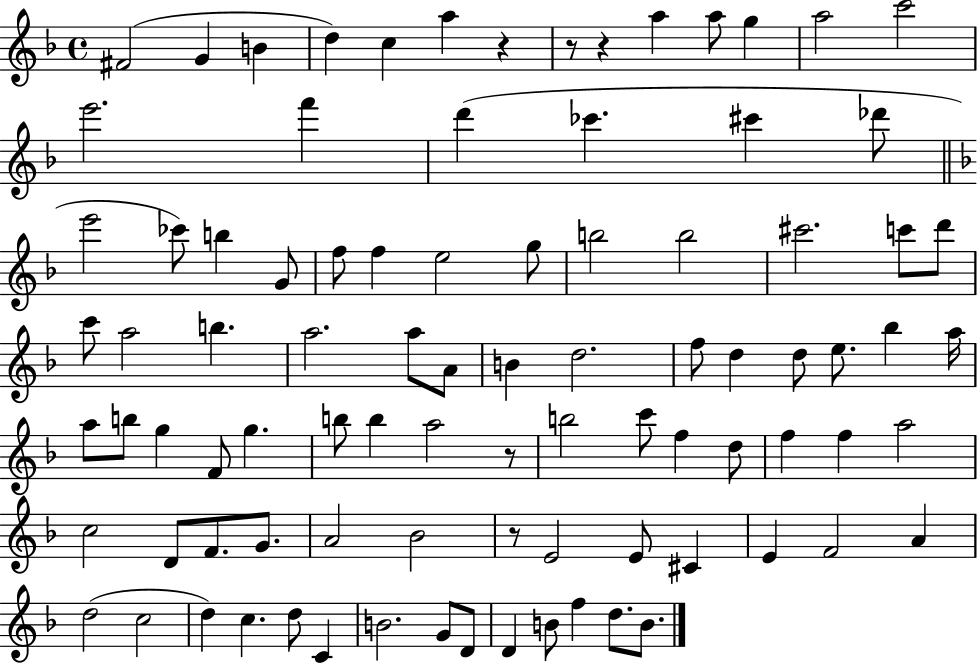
F#4/h G4/q B4/q D5/q C5/q A5/q R/q R/e R/q A5/q A5/e G5/q A5/h C6/h E6/h. F6/q D6/q Cb6/q. C#6/q Db6/e E6/h Cb6/e B5/q G4/e F5/e F5/q E5/h G5/e B5/h B5/h C#6/h. C6/e D6/e C6/e A5/h B5/q. A5/h. A5/e A4/e B4/q D5/h. F5/e D5/q D5/e E5/e. Bb5/q A5/s A5/e B5/e G5/q F4/e G5/q. B5/e B5/q A5/h R/e B5/h C6/e F5/q D5/e F5/q F5/q A5/h C5/h D4/e F4/e. G4/e. A4/h Bb4/h R/e E4/h E4/e C#4/q E4/q F4/h A4/q D5/h C5/h D5/q C5/q. D5/e C4/q B4/h. G4/e D4/e D4/q B4/e F5/q D5/e. B4/e.